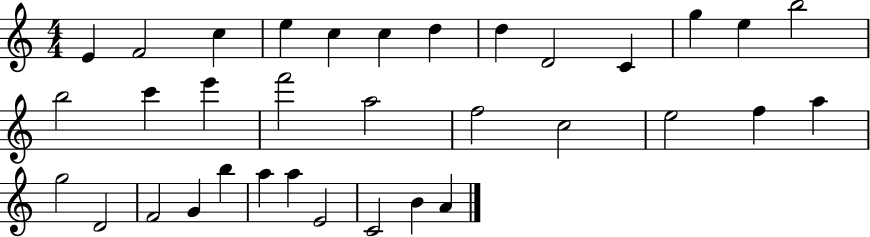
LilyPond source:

{
  \clef treble
  \numericTimeSignature
  \time 4/4
  \key c \major
  e'4 f'2 c''4 | e''4 c''4 c''4 d''4 | d''4 d'2 c'4 | g''4 e''4 b''2 | \break b''2 c'''4 e'''4 | f'''2 a''2 | f''2 c''2 | e''2 f''4 a''4 | \break g''2 d'2 | f'2 g'4 b''4 | a''4 a''4 e'2 | c'2 b'4 a'4 | \break \bar "|."
}